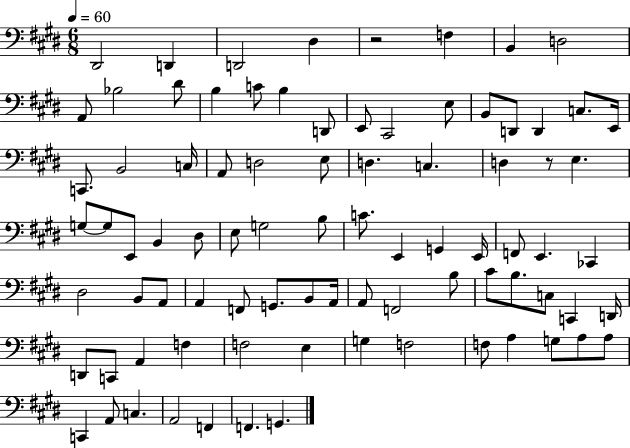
X:1
T:
M:6/8
L:1/8
Q:1/4=60
K:E clef=bass
D,,4 =D,,2 | =D,,4 ^D,2 | z4 =F,2 | B,,2 =D,4 |
A,, _B,4 D | B,2 =C B,2 =D,, | E,, C,,4 E, | B,, =D,, =D,,2 =C,3/2 E,,/2 |
=C,,3/2 B,,4 =C,/2 | A,, =D,4 E, | =D,3 =C,3 | =D,2 z E,3 |
=G,- =G, E,, B,,2 D, | E, =G,4 B, | =C3/2 E,,2 =G,,2 E,,/2 | =F,, E,,3 _C,,2 |
D,4 B,, A,, | A,,2 =F,, =G,,3/2 B,, A,,/2 | A,, =F,,4 B, | C B,3/2 =C, =C,,2 =D,,/2 |
=D,, =C,, A,,2 =F,2 | =F,4 E,2 | =G,2 =F,4 | =F, A,2 =G, A, A, |
=C,,2 A,, =C,3 | A,,4 =F,,2 | =F,,3 =G,,3 |]